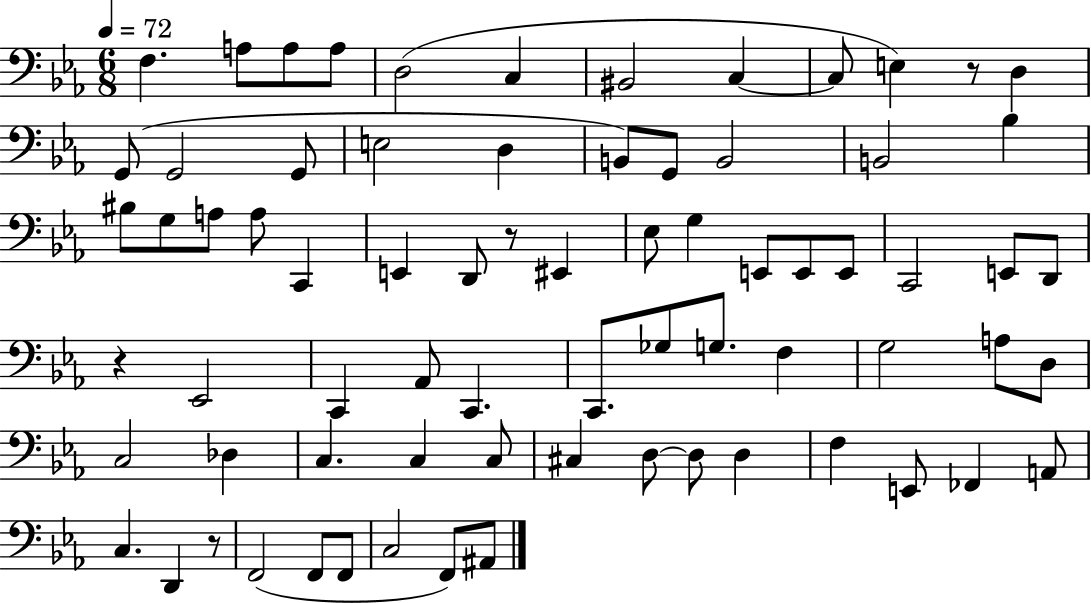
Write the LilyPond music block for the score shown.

{
  \clef bass
  \numericTimeSignature
  \time 6/8
  \key ees \major
  \tempo 4 = 72
  f4. a8 a8 a8 | d2( c4 | bis,2 c4~ | c8 e4) r8 d4 | \break g,8( g,2 g,8 | e2 d4 | b,8) g,8 b,2 | b,2 bes4 | \break bis8 g8 a8 a8 c,4 | e,4 d,8 r8 eis,4 | ees8 g4 e,8 e,8 e,8 | c,2 e,8 d,8 | \break r4 ees,2 | c,4 aes,8 c,4. | c,8. ges8 g8. f4 | g2 a8 d8 | \break c2 des4 | c4. c4 c8 | cis4 d8~ d8 d4 | f4 e,8 fes,4 a,8 | \break c4. d,4 r8 | f,2( f,8 f,8 | c2 f,8) ais,8 | \bar "|."
}